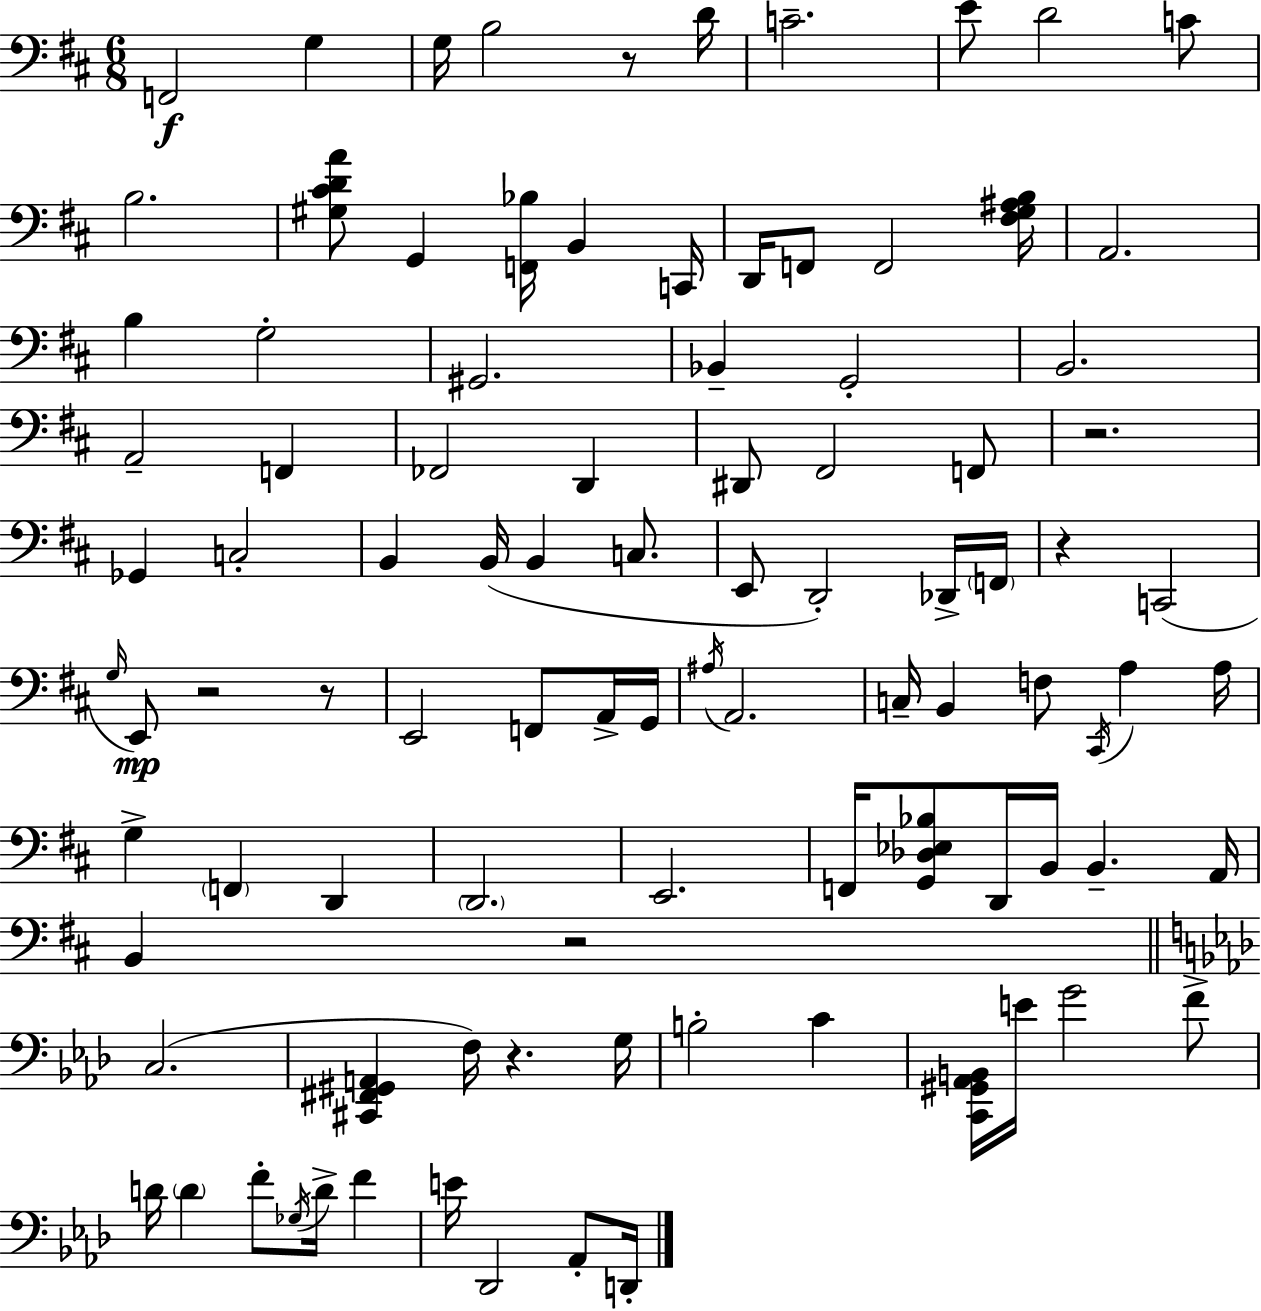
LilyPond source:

{
  \clef bass
  \numericTimeSignature
  \time 6/8
  \key d \major
  f,2\f g4 | g16 b2 r8 d'16 | c'2.-- | e'8 d'2 c'8 | \break b2. | <gis cis' d' a'>8 g,4 <f, bes>16 b,4 c,16 | d,16 f,8 f,2 <fis g ais b>16 | a,2. | \break b4 g2-. | gis,2. | bes,4-- g,2-. | b,2. | \break a,2-- f,4 | fes,2 d,4 | dis,8 fis,2 f,8 | r2. | \break ges,4 c2-. | b,4 b,16( b,4 c8. | e,8 d,2-.) des,16-> \parenthesize f,16 | r4 c,2( | \break \grace { g16 } e,8\mp) r2 r8 | e,2 f,8 a,16-> g,16 | \acciaccatura { ais16 } a,2. | c16-- b,4 f8 \acciaccatura { cis,16 } a4 a16 | \break g4-> \parenthesize f,4 d,4 | \parenthesize d,2. | e,2. | f,16 <g, des ees bes>8 d,16 b,16 b,4.-- a,16 | \break b,4 r2 | \bar "||" \break \key f \minor c2.( | <cis, fis, gis, a,>4 f16) r4. g16 | b2-. c'4 | <c, gis, aes, b,>16 e'16 g'2 f'8-> | \break d'16 \parenthesize d'4 f'8-. \acciaccatura { ges16 } d'16-> f'4 | e'16 des,2 aes,8-. d,16-. | \bar "|."
}